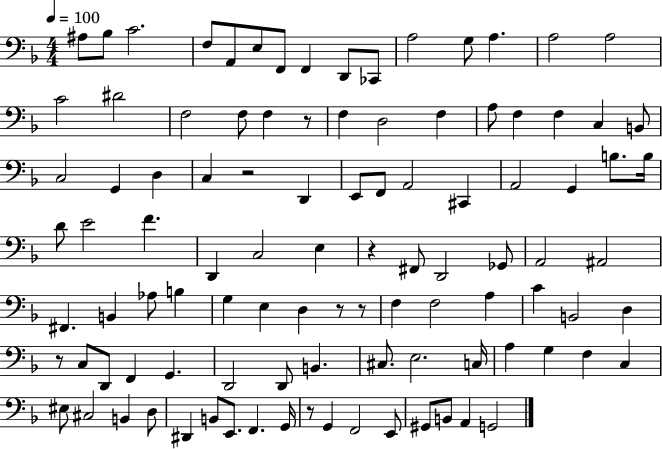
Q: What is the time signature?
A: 4/4